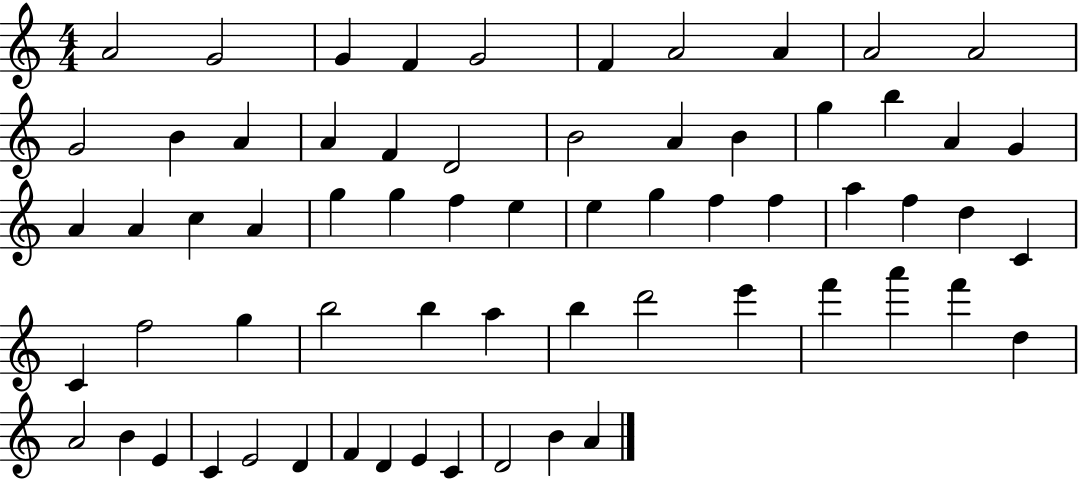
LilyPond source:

{
  \clef treble
  \numericTimeSignature
  \time 4/4
  \key c \major
  a'2 g'2 | g'4 f'4 g'2 | f'4 a'2 a'4 | a'2 a'2 | \break g'2 b'4 a'4 | a'4 f'4 d'2 | b'2 a'4 b'4 | g''4 b''4 a'4 g'4 | \break a'4 a'4 c''4 a'4 | g''4 g''4 f''4 e''4 | e''4 g''4 f''4 f''4 | a''4 f''4 d''4 c'4 | \break c'4 f''2 g''4 | b''2 b''4 a''4 | b''4 d'''2 e'''4 | f'''4 a'''4 f'''4 d''4 | \break a'2 b'4 e'4 | c'4 e'2 d'4 | f'4 d'4 e'4 c'4 | d'2 b'4 a'4 | \break \bar "|."
}